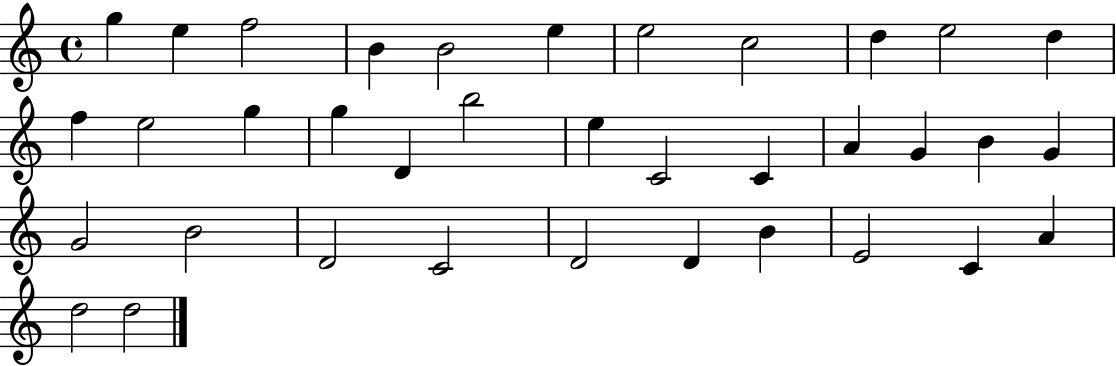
X:1
T:
M:C
L:1/8
K:C
g2 e2 f4 | B2 B4 e2 | e4 c4 | d2 e4 d2 |
f2 e4 g2 | g2 D2 b4 | e2 C4 C2 | A2 G2 B2 G2 |
G4 B4 | D4 C4 | D4 D2 B2 | E4 C2 A2 |
d4 d4 |]